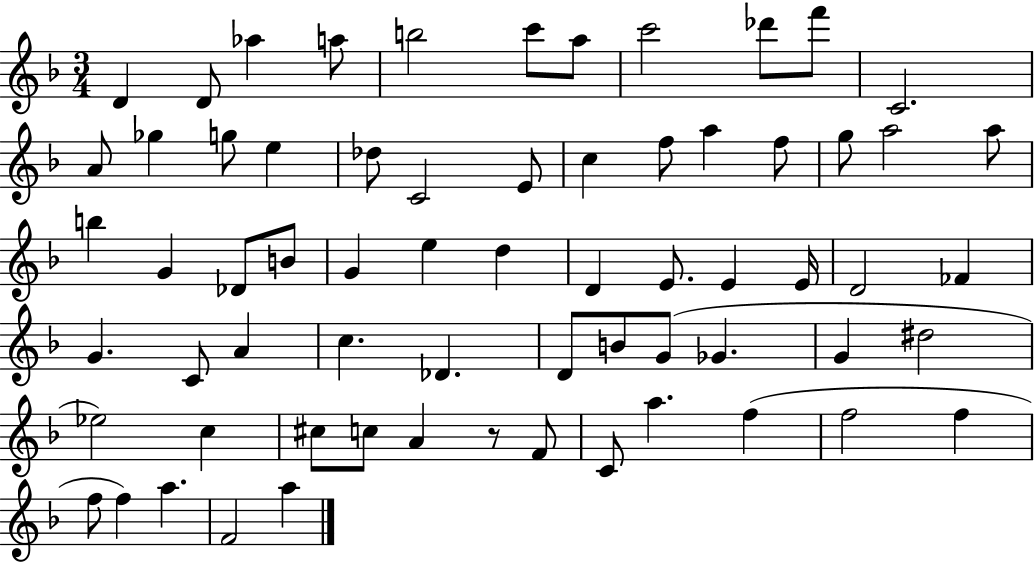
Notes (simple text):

D4/q D4/e Ab5/q A5/e B5/h C6/e A5/e C6/h Db6/e F6/e C4/h. A4/e Gb5/q G5/e E5/q Db5/e C4/h E4/e C5/q F5/e A5/q F5/e G5/e A5/h A5/e B5/q G4/q Db4/e B4/e G4/q E5/q D5/q D4/q E4/e. E4/q E4/s D4/h Fb4/q G4/q. C4/e A4/q C5/q. Db4/q. D4/e B4/e G4/e Gb4/q. G4/q D#5/h Eb5/h C5/q C#5/e C5/e A4/q R/e F4/e C4/e A5/q. F5/q F5/h F5/q F5/e F5/q A5/q. F4/h A5/q